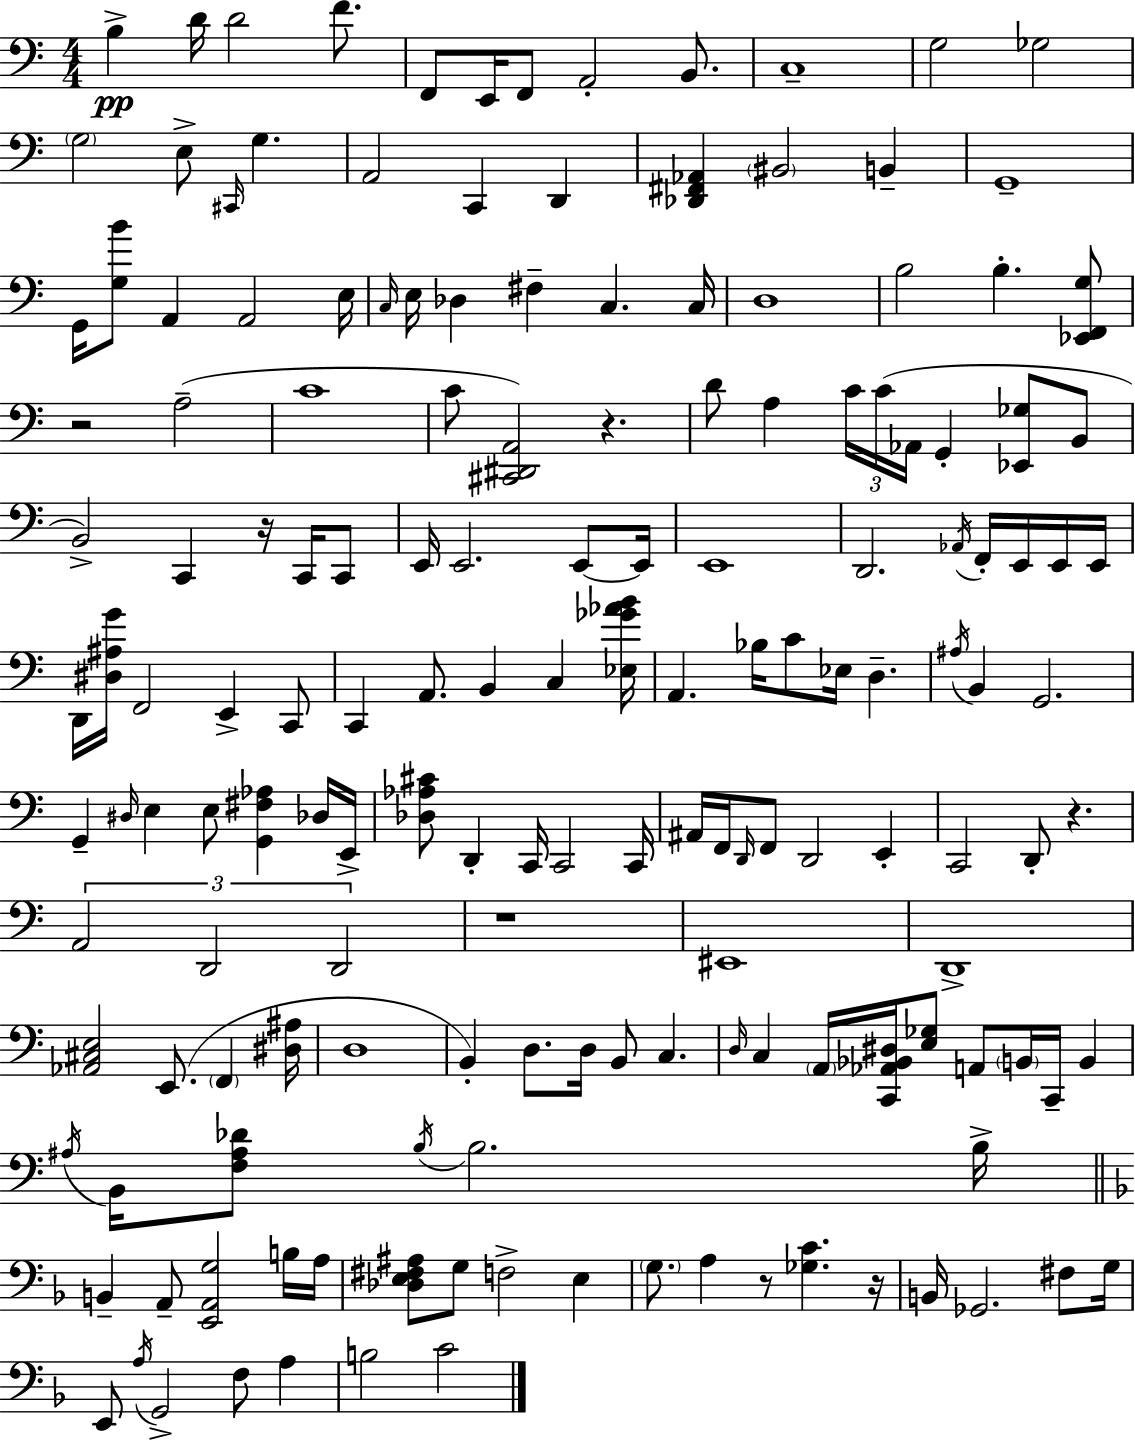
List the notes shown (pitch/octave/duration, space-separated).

B3/q D4/s D4/h F4/e. F2/e E2/s F2/e A2/h B2/e. C3/w G3/h Gb3/h G3/h E3/e {C#2/s} G3/q. A2/h C2/q D2/q [Db2,F#2,Ab2]/q B#2/h B2/q G2/w G2/s [G3,B4]/e A2/q A2/h E3/s {C3/s} E3/s Db3/q F#3/q C3/q. C3/s D3/w B3/h B3/q. [Eb2,F2,G3]/e R/h A3/h C4/w C4/e [C#2,D#2,A2]/h R/q. D4/e A3/q 3(C4/s C4/s Ab2/s) G2/q [Eb2,Gb3]/e B2/e B2/h C2/q R/s C2/s C2/e E2/s E2/h. E2/e E2/s E2/w D2/h. {Ab2/s} F2/s E2/s E2/s E2/s D2/s [D#3,A#3,G4]/s F2/h E2/q C2/e C2/q A2/e. B2/q C3/q [Eb3,Gb4,Ab4,B4]/s A2/q. Bb3/s C4/e Eb3/s D3/q. {A#3/s} B2/q G2/h. G2/q {D#3/s} E3/q E3/e [G2,F#3,Ab3]/q Db3/s E2/s [Db3,Ab3,C#4]/e D2/q C2/s C2/h C2/s A#2/s F2/s {D2/s} F2/e D2/h E2/q C2/h D2/e R/q. 3(A2/h D2/h D2/h) R/w E#2/w D2/w [Ab2,C#3,E3]/h E2/e. F2/q [D#3,A#3]/s D3/w B2/q D3/e. D3/s B2/e C3/q. {D3/s} C3/q A2/s [C2,Ab2,Bb2,D#3]/s [E3,Gb3]/e A2/e B2/s C2/s B2/q {A#3/s} B2/s [F3,A#3,Db4]/e {B3/s} B3/h. B3/s B2/q A2/e [E2,A2,G3]/h B3/s A3/s [Db3,E3,F#3,A#3]/e G3/e F3/h E3/q G3/e. A3/q R/e [Gb3,C4]/q. R/s B2/s Gb2/h. F#3/e G3/s E2/e {A3/s} G2/h F3/e A3/q B3/h C4/h